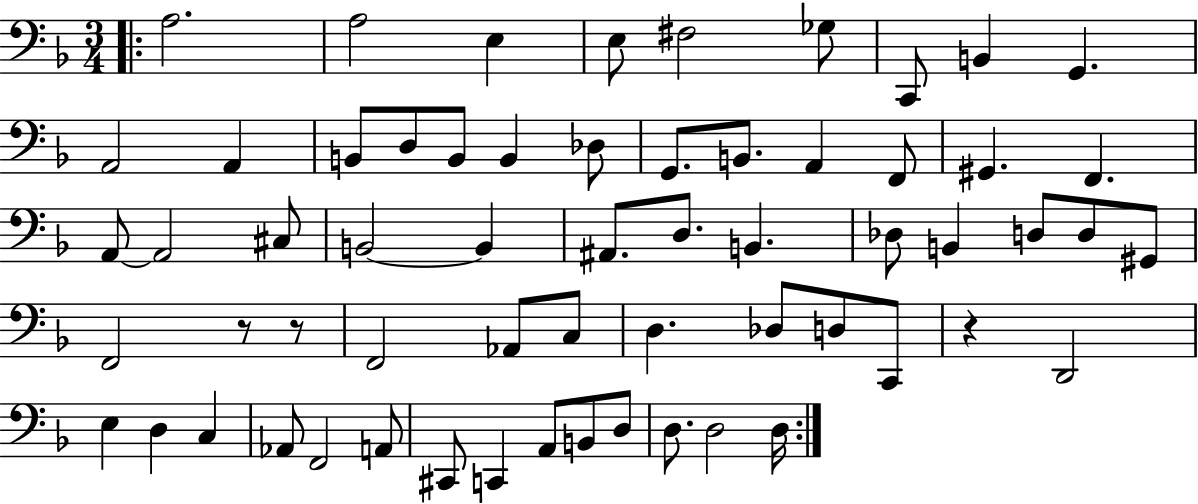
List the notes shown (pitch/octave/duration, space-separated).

A3/h. A3/h E3/q E3/e F#3/h Gb3/e C2/e B2/q G2/q. A2/h A2/q B2/e D3/e B2/e B2/q Db3/e G2/e. B2/e. A2/q F2/e G#2/q. F2/q. A2/e A2/h C#3/e B2/h B2/q A#2/e. D3/e. B2/q. Db3/e B2/q D3/e D3/e G#2/e F2/h R/e R/e F2/h Ab2/e C3/e D3/q. Db3/e D3/e C2/e R/q D2/h E3/q D3/q C3/q Ab2/e F2/h A2/e C#2/e C2/q A2/e B2/e D3/e D3/e. D3/h D3/s